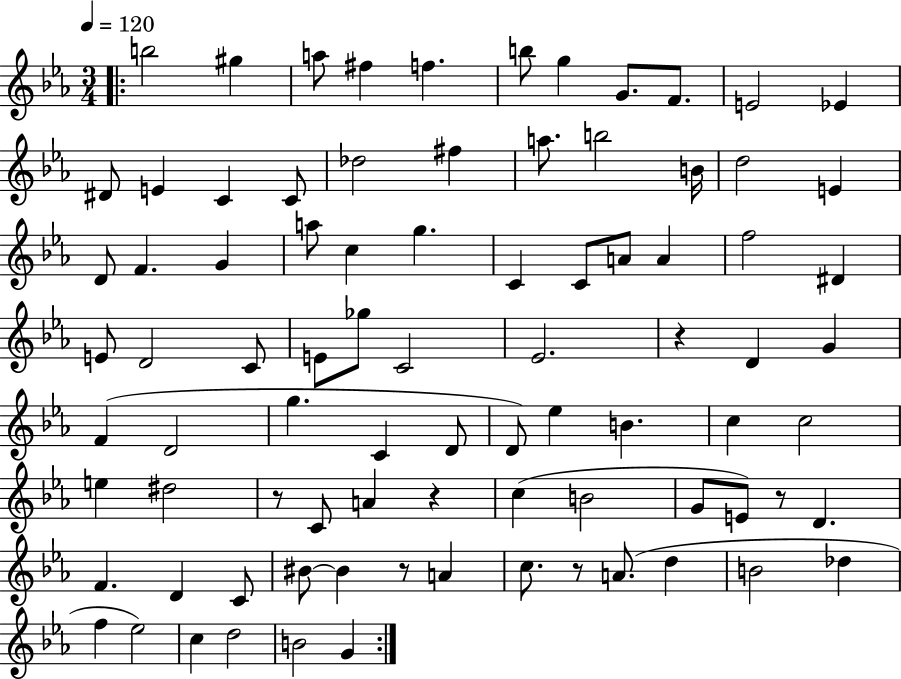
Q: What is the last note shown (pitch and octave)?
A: G4